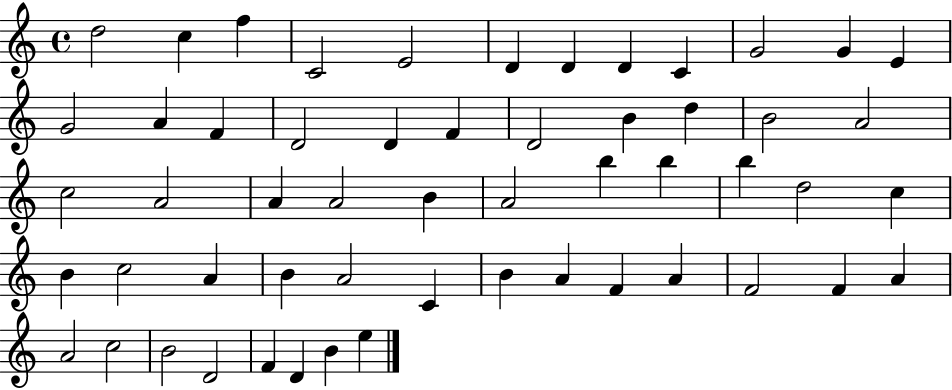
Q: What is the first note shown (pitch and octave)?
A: D5